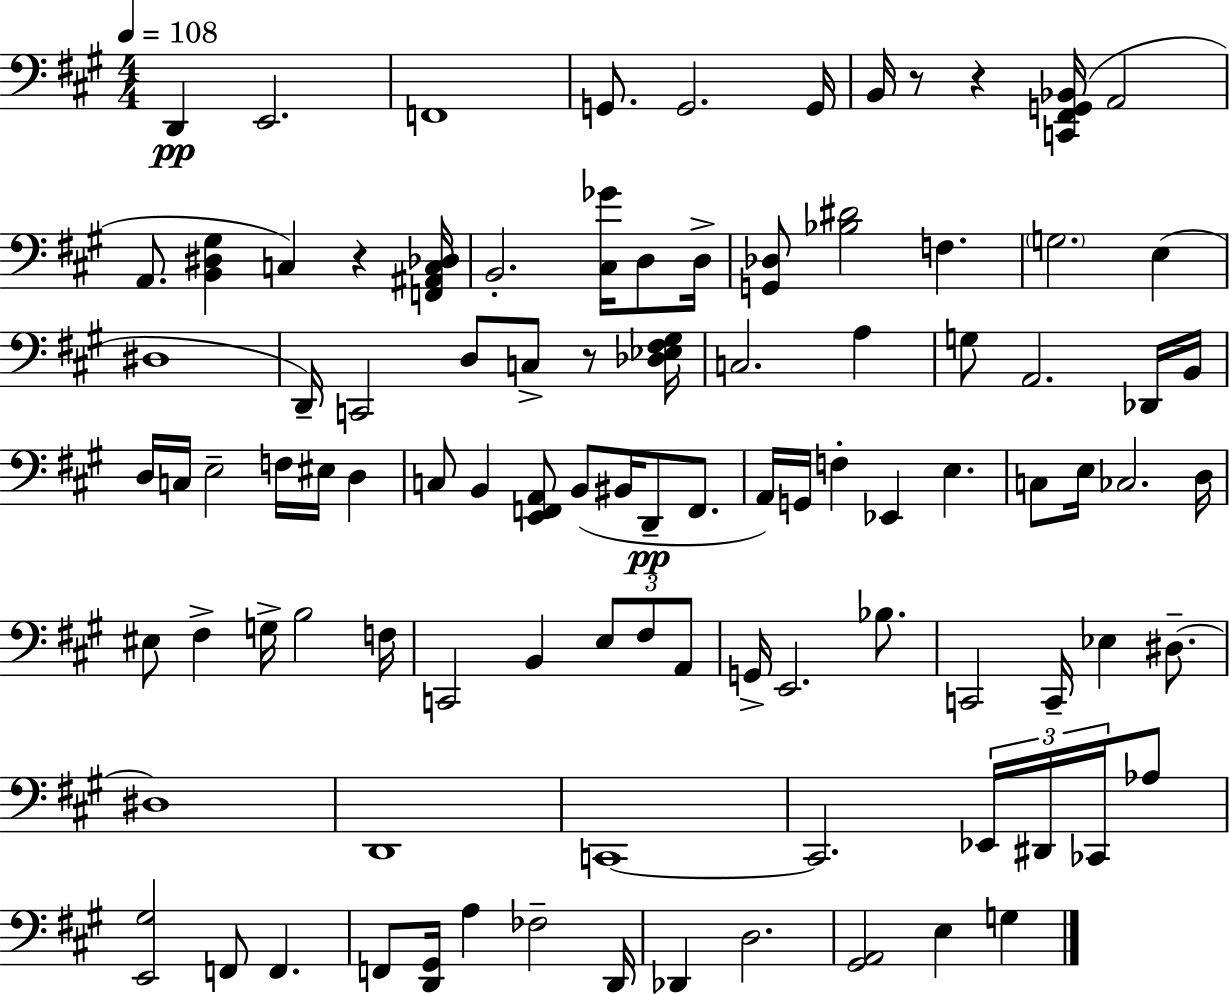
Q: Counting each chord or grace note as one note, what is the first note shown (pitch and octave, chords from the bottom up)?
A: D2